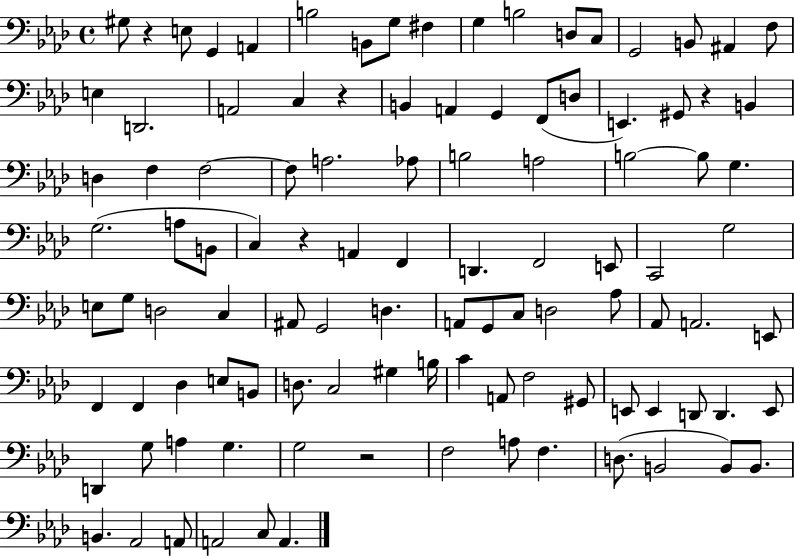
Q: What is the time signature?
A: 4/4